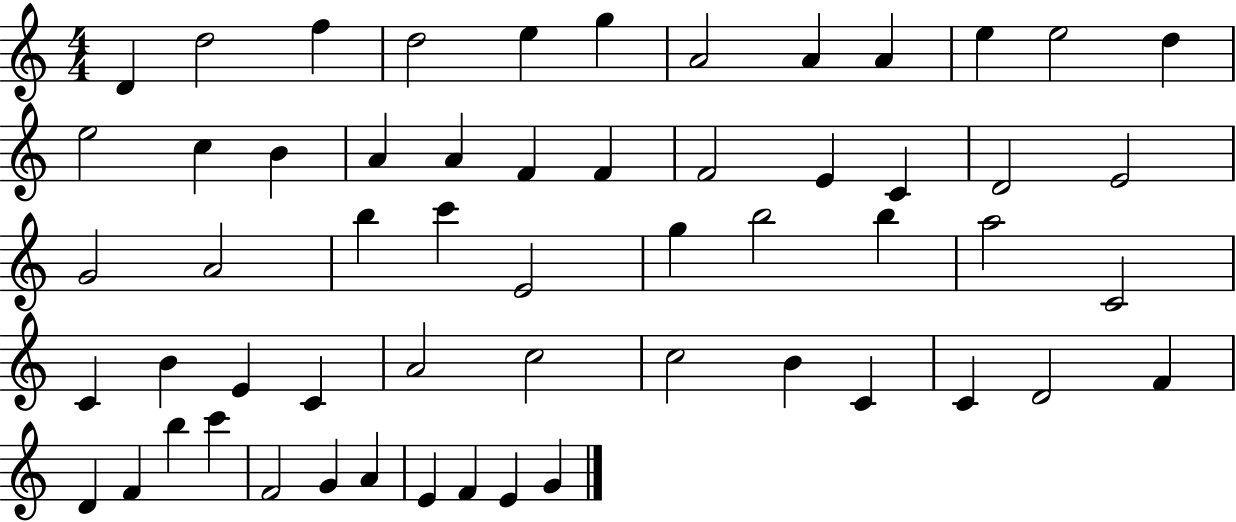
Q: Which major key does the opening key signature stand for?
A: C major